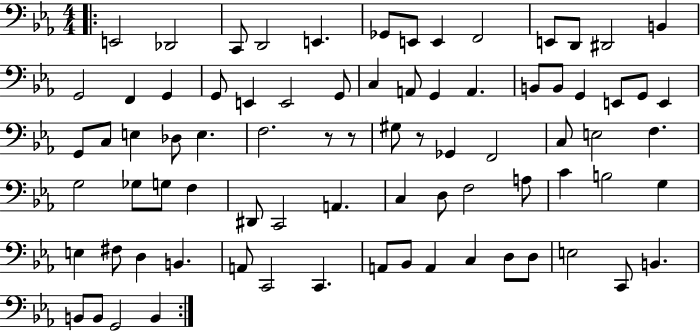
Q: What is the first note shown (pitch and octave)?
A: E2